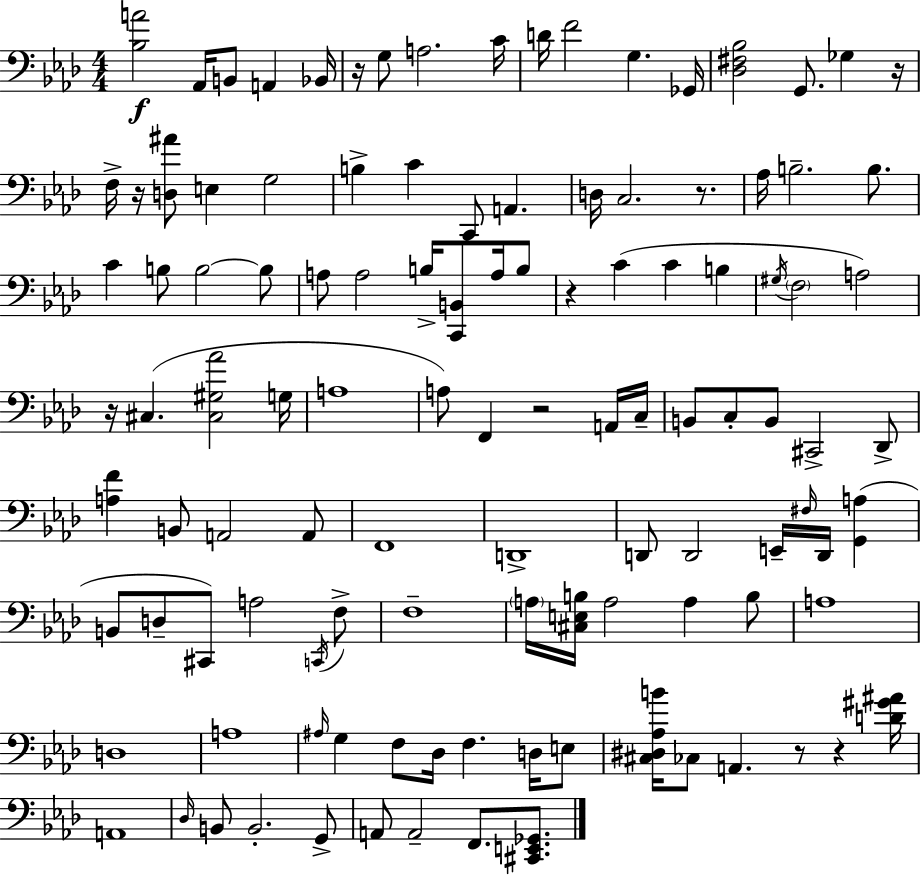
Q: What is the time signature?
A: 4/4